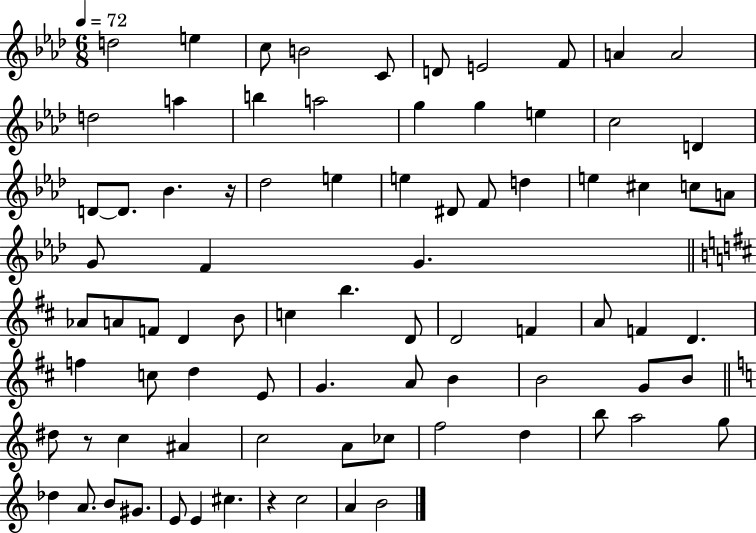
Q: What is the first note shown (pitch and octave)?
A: D5